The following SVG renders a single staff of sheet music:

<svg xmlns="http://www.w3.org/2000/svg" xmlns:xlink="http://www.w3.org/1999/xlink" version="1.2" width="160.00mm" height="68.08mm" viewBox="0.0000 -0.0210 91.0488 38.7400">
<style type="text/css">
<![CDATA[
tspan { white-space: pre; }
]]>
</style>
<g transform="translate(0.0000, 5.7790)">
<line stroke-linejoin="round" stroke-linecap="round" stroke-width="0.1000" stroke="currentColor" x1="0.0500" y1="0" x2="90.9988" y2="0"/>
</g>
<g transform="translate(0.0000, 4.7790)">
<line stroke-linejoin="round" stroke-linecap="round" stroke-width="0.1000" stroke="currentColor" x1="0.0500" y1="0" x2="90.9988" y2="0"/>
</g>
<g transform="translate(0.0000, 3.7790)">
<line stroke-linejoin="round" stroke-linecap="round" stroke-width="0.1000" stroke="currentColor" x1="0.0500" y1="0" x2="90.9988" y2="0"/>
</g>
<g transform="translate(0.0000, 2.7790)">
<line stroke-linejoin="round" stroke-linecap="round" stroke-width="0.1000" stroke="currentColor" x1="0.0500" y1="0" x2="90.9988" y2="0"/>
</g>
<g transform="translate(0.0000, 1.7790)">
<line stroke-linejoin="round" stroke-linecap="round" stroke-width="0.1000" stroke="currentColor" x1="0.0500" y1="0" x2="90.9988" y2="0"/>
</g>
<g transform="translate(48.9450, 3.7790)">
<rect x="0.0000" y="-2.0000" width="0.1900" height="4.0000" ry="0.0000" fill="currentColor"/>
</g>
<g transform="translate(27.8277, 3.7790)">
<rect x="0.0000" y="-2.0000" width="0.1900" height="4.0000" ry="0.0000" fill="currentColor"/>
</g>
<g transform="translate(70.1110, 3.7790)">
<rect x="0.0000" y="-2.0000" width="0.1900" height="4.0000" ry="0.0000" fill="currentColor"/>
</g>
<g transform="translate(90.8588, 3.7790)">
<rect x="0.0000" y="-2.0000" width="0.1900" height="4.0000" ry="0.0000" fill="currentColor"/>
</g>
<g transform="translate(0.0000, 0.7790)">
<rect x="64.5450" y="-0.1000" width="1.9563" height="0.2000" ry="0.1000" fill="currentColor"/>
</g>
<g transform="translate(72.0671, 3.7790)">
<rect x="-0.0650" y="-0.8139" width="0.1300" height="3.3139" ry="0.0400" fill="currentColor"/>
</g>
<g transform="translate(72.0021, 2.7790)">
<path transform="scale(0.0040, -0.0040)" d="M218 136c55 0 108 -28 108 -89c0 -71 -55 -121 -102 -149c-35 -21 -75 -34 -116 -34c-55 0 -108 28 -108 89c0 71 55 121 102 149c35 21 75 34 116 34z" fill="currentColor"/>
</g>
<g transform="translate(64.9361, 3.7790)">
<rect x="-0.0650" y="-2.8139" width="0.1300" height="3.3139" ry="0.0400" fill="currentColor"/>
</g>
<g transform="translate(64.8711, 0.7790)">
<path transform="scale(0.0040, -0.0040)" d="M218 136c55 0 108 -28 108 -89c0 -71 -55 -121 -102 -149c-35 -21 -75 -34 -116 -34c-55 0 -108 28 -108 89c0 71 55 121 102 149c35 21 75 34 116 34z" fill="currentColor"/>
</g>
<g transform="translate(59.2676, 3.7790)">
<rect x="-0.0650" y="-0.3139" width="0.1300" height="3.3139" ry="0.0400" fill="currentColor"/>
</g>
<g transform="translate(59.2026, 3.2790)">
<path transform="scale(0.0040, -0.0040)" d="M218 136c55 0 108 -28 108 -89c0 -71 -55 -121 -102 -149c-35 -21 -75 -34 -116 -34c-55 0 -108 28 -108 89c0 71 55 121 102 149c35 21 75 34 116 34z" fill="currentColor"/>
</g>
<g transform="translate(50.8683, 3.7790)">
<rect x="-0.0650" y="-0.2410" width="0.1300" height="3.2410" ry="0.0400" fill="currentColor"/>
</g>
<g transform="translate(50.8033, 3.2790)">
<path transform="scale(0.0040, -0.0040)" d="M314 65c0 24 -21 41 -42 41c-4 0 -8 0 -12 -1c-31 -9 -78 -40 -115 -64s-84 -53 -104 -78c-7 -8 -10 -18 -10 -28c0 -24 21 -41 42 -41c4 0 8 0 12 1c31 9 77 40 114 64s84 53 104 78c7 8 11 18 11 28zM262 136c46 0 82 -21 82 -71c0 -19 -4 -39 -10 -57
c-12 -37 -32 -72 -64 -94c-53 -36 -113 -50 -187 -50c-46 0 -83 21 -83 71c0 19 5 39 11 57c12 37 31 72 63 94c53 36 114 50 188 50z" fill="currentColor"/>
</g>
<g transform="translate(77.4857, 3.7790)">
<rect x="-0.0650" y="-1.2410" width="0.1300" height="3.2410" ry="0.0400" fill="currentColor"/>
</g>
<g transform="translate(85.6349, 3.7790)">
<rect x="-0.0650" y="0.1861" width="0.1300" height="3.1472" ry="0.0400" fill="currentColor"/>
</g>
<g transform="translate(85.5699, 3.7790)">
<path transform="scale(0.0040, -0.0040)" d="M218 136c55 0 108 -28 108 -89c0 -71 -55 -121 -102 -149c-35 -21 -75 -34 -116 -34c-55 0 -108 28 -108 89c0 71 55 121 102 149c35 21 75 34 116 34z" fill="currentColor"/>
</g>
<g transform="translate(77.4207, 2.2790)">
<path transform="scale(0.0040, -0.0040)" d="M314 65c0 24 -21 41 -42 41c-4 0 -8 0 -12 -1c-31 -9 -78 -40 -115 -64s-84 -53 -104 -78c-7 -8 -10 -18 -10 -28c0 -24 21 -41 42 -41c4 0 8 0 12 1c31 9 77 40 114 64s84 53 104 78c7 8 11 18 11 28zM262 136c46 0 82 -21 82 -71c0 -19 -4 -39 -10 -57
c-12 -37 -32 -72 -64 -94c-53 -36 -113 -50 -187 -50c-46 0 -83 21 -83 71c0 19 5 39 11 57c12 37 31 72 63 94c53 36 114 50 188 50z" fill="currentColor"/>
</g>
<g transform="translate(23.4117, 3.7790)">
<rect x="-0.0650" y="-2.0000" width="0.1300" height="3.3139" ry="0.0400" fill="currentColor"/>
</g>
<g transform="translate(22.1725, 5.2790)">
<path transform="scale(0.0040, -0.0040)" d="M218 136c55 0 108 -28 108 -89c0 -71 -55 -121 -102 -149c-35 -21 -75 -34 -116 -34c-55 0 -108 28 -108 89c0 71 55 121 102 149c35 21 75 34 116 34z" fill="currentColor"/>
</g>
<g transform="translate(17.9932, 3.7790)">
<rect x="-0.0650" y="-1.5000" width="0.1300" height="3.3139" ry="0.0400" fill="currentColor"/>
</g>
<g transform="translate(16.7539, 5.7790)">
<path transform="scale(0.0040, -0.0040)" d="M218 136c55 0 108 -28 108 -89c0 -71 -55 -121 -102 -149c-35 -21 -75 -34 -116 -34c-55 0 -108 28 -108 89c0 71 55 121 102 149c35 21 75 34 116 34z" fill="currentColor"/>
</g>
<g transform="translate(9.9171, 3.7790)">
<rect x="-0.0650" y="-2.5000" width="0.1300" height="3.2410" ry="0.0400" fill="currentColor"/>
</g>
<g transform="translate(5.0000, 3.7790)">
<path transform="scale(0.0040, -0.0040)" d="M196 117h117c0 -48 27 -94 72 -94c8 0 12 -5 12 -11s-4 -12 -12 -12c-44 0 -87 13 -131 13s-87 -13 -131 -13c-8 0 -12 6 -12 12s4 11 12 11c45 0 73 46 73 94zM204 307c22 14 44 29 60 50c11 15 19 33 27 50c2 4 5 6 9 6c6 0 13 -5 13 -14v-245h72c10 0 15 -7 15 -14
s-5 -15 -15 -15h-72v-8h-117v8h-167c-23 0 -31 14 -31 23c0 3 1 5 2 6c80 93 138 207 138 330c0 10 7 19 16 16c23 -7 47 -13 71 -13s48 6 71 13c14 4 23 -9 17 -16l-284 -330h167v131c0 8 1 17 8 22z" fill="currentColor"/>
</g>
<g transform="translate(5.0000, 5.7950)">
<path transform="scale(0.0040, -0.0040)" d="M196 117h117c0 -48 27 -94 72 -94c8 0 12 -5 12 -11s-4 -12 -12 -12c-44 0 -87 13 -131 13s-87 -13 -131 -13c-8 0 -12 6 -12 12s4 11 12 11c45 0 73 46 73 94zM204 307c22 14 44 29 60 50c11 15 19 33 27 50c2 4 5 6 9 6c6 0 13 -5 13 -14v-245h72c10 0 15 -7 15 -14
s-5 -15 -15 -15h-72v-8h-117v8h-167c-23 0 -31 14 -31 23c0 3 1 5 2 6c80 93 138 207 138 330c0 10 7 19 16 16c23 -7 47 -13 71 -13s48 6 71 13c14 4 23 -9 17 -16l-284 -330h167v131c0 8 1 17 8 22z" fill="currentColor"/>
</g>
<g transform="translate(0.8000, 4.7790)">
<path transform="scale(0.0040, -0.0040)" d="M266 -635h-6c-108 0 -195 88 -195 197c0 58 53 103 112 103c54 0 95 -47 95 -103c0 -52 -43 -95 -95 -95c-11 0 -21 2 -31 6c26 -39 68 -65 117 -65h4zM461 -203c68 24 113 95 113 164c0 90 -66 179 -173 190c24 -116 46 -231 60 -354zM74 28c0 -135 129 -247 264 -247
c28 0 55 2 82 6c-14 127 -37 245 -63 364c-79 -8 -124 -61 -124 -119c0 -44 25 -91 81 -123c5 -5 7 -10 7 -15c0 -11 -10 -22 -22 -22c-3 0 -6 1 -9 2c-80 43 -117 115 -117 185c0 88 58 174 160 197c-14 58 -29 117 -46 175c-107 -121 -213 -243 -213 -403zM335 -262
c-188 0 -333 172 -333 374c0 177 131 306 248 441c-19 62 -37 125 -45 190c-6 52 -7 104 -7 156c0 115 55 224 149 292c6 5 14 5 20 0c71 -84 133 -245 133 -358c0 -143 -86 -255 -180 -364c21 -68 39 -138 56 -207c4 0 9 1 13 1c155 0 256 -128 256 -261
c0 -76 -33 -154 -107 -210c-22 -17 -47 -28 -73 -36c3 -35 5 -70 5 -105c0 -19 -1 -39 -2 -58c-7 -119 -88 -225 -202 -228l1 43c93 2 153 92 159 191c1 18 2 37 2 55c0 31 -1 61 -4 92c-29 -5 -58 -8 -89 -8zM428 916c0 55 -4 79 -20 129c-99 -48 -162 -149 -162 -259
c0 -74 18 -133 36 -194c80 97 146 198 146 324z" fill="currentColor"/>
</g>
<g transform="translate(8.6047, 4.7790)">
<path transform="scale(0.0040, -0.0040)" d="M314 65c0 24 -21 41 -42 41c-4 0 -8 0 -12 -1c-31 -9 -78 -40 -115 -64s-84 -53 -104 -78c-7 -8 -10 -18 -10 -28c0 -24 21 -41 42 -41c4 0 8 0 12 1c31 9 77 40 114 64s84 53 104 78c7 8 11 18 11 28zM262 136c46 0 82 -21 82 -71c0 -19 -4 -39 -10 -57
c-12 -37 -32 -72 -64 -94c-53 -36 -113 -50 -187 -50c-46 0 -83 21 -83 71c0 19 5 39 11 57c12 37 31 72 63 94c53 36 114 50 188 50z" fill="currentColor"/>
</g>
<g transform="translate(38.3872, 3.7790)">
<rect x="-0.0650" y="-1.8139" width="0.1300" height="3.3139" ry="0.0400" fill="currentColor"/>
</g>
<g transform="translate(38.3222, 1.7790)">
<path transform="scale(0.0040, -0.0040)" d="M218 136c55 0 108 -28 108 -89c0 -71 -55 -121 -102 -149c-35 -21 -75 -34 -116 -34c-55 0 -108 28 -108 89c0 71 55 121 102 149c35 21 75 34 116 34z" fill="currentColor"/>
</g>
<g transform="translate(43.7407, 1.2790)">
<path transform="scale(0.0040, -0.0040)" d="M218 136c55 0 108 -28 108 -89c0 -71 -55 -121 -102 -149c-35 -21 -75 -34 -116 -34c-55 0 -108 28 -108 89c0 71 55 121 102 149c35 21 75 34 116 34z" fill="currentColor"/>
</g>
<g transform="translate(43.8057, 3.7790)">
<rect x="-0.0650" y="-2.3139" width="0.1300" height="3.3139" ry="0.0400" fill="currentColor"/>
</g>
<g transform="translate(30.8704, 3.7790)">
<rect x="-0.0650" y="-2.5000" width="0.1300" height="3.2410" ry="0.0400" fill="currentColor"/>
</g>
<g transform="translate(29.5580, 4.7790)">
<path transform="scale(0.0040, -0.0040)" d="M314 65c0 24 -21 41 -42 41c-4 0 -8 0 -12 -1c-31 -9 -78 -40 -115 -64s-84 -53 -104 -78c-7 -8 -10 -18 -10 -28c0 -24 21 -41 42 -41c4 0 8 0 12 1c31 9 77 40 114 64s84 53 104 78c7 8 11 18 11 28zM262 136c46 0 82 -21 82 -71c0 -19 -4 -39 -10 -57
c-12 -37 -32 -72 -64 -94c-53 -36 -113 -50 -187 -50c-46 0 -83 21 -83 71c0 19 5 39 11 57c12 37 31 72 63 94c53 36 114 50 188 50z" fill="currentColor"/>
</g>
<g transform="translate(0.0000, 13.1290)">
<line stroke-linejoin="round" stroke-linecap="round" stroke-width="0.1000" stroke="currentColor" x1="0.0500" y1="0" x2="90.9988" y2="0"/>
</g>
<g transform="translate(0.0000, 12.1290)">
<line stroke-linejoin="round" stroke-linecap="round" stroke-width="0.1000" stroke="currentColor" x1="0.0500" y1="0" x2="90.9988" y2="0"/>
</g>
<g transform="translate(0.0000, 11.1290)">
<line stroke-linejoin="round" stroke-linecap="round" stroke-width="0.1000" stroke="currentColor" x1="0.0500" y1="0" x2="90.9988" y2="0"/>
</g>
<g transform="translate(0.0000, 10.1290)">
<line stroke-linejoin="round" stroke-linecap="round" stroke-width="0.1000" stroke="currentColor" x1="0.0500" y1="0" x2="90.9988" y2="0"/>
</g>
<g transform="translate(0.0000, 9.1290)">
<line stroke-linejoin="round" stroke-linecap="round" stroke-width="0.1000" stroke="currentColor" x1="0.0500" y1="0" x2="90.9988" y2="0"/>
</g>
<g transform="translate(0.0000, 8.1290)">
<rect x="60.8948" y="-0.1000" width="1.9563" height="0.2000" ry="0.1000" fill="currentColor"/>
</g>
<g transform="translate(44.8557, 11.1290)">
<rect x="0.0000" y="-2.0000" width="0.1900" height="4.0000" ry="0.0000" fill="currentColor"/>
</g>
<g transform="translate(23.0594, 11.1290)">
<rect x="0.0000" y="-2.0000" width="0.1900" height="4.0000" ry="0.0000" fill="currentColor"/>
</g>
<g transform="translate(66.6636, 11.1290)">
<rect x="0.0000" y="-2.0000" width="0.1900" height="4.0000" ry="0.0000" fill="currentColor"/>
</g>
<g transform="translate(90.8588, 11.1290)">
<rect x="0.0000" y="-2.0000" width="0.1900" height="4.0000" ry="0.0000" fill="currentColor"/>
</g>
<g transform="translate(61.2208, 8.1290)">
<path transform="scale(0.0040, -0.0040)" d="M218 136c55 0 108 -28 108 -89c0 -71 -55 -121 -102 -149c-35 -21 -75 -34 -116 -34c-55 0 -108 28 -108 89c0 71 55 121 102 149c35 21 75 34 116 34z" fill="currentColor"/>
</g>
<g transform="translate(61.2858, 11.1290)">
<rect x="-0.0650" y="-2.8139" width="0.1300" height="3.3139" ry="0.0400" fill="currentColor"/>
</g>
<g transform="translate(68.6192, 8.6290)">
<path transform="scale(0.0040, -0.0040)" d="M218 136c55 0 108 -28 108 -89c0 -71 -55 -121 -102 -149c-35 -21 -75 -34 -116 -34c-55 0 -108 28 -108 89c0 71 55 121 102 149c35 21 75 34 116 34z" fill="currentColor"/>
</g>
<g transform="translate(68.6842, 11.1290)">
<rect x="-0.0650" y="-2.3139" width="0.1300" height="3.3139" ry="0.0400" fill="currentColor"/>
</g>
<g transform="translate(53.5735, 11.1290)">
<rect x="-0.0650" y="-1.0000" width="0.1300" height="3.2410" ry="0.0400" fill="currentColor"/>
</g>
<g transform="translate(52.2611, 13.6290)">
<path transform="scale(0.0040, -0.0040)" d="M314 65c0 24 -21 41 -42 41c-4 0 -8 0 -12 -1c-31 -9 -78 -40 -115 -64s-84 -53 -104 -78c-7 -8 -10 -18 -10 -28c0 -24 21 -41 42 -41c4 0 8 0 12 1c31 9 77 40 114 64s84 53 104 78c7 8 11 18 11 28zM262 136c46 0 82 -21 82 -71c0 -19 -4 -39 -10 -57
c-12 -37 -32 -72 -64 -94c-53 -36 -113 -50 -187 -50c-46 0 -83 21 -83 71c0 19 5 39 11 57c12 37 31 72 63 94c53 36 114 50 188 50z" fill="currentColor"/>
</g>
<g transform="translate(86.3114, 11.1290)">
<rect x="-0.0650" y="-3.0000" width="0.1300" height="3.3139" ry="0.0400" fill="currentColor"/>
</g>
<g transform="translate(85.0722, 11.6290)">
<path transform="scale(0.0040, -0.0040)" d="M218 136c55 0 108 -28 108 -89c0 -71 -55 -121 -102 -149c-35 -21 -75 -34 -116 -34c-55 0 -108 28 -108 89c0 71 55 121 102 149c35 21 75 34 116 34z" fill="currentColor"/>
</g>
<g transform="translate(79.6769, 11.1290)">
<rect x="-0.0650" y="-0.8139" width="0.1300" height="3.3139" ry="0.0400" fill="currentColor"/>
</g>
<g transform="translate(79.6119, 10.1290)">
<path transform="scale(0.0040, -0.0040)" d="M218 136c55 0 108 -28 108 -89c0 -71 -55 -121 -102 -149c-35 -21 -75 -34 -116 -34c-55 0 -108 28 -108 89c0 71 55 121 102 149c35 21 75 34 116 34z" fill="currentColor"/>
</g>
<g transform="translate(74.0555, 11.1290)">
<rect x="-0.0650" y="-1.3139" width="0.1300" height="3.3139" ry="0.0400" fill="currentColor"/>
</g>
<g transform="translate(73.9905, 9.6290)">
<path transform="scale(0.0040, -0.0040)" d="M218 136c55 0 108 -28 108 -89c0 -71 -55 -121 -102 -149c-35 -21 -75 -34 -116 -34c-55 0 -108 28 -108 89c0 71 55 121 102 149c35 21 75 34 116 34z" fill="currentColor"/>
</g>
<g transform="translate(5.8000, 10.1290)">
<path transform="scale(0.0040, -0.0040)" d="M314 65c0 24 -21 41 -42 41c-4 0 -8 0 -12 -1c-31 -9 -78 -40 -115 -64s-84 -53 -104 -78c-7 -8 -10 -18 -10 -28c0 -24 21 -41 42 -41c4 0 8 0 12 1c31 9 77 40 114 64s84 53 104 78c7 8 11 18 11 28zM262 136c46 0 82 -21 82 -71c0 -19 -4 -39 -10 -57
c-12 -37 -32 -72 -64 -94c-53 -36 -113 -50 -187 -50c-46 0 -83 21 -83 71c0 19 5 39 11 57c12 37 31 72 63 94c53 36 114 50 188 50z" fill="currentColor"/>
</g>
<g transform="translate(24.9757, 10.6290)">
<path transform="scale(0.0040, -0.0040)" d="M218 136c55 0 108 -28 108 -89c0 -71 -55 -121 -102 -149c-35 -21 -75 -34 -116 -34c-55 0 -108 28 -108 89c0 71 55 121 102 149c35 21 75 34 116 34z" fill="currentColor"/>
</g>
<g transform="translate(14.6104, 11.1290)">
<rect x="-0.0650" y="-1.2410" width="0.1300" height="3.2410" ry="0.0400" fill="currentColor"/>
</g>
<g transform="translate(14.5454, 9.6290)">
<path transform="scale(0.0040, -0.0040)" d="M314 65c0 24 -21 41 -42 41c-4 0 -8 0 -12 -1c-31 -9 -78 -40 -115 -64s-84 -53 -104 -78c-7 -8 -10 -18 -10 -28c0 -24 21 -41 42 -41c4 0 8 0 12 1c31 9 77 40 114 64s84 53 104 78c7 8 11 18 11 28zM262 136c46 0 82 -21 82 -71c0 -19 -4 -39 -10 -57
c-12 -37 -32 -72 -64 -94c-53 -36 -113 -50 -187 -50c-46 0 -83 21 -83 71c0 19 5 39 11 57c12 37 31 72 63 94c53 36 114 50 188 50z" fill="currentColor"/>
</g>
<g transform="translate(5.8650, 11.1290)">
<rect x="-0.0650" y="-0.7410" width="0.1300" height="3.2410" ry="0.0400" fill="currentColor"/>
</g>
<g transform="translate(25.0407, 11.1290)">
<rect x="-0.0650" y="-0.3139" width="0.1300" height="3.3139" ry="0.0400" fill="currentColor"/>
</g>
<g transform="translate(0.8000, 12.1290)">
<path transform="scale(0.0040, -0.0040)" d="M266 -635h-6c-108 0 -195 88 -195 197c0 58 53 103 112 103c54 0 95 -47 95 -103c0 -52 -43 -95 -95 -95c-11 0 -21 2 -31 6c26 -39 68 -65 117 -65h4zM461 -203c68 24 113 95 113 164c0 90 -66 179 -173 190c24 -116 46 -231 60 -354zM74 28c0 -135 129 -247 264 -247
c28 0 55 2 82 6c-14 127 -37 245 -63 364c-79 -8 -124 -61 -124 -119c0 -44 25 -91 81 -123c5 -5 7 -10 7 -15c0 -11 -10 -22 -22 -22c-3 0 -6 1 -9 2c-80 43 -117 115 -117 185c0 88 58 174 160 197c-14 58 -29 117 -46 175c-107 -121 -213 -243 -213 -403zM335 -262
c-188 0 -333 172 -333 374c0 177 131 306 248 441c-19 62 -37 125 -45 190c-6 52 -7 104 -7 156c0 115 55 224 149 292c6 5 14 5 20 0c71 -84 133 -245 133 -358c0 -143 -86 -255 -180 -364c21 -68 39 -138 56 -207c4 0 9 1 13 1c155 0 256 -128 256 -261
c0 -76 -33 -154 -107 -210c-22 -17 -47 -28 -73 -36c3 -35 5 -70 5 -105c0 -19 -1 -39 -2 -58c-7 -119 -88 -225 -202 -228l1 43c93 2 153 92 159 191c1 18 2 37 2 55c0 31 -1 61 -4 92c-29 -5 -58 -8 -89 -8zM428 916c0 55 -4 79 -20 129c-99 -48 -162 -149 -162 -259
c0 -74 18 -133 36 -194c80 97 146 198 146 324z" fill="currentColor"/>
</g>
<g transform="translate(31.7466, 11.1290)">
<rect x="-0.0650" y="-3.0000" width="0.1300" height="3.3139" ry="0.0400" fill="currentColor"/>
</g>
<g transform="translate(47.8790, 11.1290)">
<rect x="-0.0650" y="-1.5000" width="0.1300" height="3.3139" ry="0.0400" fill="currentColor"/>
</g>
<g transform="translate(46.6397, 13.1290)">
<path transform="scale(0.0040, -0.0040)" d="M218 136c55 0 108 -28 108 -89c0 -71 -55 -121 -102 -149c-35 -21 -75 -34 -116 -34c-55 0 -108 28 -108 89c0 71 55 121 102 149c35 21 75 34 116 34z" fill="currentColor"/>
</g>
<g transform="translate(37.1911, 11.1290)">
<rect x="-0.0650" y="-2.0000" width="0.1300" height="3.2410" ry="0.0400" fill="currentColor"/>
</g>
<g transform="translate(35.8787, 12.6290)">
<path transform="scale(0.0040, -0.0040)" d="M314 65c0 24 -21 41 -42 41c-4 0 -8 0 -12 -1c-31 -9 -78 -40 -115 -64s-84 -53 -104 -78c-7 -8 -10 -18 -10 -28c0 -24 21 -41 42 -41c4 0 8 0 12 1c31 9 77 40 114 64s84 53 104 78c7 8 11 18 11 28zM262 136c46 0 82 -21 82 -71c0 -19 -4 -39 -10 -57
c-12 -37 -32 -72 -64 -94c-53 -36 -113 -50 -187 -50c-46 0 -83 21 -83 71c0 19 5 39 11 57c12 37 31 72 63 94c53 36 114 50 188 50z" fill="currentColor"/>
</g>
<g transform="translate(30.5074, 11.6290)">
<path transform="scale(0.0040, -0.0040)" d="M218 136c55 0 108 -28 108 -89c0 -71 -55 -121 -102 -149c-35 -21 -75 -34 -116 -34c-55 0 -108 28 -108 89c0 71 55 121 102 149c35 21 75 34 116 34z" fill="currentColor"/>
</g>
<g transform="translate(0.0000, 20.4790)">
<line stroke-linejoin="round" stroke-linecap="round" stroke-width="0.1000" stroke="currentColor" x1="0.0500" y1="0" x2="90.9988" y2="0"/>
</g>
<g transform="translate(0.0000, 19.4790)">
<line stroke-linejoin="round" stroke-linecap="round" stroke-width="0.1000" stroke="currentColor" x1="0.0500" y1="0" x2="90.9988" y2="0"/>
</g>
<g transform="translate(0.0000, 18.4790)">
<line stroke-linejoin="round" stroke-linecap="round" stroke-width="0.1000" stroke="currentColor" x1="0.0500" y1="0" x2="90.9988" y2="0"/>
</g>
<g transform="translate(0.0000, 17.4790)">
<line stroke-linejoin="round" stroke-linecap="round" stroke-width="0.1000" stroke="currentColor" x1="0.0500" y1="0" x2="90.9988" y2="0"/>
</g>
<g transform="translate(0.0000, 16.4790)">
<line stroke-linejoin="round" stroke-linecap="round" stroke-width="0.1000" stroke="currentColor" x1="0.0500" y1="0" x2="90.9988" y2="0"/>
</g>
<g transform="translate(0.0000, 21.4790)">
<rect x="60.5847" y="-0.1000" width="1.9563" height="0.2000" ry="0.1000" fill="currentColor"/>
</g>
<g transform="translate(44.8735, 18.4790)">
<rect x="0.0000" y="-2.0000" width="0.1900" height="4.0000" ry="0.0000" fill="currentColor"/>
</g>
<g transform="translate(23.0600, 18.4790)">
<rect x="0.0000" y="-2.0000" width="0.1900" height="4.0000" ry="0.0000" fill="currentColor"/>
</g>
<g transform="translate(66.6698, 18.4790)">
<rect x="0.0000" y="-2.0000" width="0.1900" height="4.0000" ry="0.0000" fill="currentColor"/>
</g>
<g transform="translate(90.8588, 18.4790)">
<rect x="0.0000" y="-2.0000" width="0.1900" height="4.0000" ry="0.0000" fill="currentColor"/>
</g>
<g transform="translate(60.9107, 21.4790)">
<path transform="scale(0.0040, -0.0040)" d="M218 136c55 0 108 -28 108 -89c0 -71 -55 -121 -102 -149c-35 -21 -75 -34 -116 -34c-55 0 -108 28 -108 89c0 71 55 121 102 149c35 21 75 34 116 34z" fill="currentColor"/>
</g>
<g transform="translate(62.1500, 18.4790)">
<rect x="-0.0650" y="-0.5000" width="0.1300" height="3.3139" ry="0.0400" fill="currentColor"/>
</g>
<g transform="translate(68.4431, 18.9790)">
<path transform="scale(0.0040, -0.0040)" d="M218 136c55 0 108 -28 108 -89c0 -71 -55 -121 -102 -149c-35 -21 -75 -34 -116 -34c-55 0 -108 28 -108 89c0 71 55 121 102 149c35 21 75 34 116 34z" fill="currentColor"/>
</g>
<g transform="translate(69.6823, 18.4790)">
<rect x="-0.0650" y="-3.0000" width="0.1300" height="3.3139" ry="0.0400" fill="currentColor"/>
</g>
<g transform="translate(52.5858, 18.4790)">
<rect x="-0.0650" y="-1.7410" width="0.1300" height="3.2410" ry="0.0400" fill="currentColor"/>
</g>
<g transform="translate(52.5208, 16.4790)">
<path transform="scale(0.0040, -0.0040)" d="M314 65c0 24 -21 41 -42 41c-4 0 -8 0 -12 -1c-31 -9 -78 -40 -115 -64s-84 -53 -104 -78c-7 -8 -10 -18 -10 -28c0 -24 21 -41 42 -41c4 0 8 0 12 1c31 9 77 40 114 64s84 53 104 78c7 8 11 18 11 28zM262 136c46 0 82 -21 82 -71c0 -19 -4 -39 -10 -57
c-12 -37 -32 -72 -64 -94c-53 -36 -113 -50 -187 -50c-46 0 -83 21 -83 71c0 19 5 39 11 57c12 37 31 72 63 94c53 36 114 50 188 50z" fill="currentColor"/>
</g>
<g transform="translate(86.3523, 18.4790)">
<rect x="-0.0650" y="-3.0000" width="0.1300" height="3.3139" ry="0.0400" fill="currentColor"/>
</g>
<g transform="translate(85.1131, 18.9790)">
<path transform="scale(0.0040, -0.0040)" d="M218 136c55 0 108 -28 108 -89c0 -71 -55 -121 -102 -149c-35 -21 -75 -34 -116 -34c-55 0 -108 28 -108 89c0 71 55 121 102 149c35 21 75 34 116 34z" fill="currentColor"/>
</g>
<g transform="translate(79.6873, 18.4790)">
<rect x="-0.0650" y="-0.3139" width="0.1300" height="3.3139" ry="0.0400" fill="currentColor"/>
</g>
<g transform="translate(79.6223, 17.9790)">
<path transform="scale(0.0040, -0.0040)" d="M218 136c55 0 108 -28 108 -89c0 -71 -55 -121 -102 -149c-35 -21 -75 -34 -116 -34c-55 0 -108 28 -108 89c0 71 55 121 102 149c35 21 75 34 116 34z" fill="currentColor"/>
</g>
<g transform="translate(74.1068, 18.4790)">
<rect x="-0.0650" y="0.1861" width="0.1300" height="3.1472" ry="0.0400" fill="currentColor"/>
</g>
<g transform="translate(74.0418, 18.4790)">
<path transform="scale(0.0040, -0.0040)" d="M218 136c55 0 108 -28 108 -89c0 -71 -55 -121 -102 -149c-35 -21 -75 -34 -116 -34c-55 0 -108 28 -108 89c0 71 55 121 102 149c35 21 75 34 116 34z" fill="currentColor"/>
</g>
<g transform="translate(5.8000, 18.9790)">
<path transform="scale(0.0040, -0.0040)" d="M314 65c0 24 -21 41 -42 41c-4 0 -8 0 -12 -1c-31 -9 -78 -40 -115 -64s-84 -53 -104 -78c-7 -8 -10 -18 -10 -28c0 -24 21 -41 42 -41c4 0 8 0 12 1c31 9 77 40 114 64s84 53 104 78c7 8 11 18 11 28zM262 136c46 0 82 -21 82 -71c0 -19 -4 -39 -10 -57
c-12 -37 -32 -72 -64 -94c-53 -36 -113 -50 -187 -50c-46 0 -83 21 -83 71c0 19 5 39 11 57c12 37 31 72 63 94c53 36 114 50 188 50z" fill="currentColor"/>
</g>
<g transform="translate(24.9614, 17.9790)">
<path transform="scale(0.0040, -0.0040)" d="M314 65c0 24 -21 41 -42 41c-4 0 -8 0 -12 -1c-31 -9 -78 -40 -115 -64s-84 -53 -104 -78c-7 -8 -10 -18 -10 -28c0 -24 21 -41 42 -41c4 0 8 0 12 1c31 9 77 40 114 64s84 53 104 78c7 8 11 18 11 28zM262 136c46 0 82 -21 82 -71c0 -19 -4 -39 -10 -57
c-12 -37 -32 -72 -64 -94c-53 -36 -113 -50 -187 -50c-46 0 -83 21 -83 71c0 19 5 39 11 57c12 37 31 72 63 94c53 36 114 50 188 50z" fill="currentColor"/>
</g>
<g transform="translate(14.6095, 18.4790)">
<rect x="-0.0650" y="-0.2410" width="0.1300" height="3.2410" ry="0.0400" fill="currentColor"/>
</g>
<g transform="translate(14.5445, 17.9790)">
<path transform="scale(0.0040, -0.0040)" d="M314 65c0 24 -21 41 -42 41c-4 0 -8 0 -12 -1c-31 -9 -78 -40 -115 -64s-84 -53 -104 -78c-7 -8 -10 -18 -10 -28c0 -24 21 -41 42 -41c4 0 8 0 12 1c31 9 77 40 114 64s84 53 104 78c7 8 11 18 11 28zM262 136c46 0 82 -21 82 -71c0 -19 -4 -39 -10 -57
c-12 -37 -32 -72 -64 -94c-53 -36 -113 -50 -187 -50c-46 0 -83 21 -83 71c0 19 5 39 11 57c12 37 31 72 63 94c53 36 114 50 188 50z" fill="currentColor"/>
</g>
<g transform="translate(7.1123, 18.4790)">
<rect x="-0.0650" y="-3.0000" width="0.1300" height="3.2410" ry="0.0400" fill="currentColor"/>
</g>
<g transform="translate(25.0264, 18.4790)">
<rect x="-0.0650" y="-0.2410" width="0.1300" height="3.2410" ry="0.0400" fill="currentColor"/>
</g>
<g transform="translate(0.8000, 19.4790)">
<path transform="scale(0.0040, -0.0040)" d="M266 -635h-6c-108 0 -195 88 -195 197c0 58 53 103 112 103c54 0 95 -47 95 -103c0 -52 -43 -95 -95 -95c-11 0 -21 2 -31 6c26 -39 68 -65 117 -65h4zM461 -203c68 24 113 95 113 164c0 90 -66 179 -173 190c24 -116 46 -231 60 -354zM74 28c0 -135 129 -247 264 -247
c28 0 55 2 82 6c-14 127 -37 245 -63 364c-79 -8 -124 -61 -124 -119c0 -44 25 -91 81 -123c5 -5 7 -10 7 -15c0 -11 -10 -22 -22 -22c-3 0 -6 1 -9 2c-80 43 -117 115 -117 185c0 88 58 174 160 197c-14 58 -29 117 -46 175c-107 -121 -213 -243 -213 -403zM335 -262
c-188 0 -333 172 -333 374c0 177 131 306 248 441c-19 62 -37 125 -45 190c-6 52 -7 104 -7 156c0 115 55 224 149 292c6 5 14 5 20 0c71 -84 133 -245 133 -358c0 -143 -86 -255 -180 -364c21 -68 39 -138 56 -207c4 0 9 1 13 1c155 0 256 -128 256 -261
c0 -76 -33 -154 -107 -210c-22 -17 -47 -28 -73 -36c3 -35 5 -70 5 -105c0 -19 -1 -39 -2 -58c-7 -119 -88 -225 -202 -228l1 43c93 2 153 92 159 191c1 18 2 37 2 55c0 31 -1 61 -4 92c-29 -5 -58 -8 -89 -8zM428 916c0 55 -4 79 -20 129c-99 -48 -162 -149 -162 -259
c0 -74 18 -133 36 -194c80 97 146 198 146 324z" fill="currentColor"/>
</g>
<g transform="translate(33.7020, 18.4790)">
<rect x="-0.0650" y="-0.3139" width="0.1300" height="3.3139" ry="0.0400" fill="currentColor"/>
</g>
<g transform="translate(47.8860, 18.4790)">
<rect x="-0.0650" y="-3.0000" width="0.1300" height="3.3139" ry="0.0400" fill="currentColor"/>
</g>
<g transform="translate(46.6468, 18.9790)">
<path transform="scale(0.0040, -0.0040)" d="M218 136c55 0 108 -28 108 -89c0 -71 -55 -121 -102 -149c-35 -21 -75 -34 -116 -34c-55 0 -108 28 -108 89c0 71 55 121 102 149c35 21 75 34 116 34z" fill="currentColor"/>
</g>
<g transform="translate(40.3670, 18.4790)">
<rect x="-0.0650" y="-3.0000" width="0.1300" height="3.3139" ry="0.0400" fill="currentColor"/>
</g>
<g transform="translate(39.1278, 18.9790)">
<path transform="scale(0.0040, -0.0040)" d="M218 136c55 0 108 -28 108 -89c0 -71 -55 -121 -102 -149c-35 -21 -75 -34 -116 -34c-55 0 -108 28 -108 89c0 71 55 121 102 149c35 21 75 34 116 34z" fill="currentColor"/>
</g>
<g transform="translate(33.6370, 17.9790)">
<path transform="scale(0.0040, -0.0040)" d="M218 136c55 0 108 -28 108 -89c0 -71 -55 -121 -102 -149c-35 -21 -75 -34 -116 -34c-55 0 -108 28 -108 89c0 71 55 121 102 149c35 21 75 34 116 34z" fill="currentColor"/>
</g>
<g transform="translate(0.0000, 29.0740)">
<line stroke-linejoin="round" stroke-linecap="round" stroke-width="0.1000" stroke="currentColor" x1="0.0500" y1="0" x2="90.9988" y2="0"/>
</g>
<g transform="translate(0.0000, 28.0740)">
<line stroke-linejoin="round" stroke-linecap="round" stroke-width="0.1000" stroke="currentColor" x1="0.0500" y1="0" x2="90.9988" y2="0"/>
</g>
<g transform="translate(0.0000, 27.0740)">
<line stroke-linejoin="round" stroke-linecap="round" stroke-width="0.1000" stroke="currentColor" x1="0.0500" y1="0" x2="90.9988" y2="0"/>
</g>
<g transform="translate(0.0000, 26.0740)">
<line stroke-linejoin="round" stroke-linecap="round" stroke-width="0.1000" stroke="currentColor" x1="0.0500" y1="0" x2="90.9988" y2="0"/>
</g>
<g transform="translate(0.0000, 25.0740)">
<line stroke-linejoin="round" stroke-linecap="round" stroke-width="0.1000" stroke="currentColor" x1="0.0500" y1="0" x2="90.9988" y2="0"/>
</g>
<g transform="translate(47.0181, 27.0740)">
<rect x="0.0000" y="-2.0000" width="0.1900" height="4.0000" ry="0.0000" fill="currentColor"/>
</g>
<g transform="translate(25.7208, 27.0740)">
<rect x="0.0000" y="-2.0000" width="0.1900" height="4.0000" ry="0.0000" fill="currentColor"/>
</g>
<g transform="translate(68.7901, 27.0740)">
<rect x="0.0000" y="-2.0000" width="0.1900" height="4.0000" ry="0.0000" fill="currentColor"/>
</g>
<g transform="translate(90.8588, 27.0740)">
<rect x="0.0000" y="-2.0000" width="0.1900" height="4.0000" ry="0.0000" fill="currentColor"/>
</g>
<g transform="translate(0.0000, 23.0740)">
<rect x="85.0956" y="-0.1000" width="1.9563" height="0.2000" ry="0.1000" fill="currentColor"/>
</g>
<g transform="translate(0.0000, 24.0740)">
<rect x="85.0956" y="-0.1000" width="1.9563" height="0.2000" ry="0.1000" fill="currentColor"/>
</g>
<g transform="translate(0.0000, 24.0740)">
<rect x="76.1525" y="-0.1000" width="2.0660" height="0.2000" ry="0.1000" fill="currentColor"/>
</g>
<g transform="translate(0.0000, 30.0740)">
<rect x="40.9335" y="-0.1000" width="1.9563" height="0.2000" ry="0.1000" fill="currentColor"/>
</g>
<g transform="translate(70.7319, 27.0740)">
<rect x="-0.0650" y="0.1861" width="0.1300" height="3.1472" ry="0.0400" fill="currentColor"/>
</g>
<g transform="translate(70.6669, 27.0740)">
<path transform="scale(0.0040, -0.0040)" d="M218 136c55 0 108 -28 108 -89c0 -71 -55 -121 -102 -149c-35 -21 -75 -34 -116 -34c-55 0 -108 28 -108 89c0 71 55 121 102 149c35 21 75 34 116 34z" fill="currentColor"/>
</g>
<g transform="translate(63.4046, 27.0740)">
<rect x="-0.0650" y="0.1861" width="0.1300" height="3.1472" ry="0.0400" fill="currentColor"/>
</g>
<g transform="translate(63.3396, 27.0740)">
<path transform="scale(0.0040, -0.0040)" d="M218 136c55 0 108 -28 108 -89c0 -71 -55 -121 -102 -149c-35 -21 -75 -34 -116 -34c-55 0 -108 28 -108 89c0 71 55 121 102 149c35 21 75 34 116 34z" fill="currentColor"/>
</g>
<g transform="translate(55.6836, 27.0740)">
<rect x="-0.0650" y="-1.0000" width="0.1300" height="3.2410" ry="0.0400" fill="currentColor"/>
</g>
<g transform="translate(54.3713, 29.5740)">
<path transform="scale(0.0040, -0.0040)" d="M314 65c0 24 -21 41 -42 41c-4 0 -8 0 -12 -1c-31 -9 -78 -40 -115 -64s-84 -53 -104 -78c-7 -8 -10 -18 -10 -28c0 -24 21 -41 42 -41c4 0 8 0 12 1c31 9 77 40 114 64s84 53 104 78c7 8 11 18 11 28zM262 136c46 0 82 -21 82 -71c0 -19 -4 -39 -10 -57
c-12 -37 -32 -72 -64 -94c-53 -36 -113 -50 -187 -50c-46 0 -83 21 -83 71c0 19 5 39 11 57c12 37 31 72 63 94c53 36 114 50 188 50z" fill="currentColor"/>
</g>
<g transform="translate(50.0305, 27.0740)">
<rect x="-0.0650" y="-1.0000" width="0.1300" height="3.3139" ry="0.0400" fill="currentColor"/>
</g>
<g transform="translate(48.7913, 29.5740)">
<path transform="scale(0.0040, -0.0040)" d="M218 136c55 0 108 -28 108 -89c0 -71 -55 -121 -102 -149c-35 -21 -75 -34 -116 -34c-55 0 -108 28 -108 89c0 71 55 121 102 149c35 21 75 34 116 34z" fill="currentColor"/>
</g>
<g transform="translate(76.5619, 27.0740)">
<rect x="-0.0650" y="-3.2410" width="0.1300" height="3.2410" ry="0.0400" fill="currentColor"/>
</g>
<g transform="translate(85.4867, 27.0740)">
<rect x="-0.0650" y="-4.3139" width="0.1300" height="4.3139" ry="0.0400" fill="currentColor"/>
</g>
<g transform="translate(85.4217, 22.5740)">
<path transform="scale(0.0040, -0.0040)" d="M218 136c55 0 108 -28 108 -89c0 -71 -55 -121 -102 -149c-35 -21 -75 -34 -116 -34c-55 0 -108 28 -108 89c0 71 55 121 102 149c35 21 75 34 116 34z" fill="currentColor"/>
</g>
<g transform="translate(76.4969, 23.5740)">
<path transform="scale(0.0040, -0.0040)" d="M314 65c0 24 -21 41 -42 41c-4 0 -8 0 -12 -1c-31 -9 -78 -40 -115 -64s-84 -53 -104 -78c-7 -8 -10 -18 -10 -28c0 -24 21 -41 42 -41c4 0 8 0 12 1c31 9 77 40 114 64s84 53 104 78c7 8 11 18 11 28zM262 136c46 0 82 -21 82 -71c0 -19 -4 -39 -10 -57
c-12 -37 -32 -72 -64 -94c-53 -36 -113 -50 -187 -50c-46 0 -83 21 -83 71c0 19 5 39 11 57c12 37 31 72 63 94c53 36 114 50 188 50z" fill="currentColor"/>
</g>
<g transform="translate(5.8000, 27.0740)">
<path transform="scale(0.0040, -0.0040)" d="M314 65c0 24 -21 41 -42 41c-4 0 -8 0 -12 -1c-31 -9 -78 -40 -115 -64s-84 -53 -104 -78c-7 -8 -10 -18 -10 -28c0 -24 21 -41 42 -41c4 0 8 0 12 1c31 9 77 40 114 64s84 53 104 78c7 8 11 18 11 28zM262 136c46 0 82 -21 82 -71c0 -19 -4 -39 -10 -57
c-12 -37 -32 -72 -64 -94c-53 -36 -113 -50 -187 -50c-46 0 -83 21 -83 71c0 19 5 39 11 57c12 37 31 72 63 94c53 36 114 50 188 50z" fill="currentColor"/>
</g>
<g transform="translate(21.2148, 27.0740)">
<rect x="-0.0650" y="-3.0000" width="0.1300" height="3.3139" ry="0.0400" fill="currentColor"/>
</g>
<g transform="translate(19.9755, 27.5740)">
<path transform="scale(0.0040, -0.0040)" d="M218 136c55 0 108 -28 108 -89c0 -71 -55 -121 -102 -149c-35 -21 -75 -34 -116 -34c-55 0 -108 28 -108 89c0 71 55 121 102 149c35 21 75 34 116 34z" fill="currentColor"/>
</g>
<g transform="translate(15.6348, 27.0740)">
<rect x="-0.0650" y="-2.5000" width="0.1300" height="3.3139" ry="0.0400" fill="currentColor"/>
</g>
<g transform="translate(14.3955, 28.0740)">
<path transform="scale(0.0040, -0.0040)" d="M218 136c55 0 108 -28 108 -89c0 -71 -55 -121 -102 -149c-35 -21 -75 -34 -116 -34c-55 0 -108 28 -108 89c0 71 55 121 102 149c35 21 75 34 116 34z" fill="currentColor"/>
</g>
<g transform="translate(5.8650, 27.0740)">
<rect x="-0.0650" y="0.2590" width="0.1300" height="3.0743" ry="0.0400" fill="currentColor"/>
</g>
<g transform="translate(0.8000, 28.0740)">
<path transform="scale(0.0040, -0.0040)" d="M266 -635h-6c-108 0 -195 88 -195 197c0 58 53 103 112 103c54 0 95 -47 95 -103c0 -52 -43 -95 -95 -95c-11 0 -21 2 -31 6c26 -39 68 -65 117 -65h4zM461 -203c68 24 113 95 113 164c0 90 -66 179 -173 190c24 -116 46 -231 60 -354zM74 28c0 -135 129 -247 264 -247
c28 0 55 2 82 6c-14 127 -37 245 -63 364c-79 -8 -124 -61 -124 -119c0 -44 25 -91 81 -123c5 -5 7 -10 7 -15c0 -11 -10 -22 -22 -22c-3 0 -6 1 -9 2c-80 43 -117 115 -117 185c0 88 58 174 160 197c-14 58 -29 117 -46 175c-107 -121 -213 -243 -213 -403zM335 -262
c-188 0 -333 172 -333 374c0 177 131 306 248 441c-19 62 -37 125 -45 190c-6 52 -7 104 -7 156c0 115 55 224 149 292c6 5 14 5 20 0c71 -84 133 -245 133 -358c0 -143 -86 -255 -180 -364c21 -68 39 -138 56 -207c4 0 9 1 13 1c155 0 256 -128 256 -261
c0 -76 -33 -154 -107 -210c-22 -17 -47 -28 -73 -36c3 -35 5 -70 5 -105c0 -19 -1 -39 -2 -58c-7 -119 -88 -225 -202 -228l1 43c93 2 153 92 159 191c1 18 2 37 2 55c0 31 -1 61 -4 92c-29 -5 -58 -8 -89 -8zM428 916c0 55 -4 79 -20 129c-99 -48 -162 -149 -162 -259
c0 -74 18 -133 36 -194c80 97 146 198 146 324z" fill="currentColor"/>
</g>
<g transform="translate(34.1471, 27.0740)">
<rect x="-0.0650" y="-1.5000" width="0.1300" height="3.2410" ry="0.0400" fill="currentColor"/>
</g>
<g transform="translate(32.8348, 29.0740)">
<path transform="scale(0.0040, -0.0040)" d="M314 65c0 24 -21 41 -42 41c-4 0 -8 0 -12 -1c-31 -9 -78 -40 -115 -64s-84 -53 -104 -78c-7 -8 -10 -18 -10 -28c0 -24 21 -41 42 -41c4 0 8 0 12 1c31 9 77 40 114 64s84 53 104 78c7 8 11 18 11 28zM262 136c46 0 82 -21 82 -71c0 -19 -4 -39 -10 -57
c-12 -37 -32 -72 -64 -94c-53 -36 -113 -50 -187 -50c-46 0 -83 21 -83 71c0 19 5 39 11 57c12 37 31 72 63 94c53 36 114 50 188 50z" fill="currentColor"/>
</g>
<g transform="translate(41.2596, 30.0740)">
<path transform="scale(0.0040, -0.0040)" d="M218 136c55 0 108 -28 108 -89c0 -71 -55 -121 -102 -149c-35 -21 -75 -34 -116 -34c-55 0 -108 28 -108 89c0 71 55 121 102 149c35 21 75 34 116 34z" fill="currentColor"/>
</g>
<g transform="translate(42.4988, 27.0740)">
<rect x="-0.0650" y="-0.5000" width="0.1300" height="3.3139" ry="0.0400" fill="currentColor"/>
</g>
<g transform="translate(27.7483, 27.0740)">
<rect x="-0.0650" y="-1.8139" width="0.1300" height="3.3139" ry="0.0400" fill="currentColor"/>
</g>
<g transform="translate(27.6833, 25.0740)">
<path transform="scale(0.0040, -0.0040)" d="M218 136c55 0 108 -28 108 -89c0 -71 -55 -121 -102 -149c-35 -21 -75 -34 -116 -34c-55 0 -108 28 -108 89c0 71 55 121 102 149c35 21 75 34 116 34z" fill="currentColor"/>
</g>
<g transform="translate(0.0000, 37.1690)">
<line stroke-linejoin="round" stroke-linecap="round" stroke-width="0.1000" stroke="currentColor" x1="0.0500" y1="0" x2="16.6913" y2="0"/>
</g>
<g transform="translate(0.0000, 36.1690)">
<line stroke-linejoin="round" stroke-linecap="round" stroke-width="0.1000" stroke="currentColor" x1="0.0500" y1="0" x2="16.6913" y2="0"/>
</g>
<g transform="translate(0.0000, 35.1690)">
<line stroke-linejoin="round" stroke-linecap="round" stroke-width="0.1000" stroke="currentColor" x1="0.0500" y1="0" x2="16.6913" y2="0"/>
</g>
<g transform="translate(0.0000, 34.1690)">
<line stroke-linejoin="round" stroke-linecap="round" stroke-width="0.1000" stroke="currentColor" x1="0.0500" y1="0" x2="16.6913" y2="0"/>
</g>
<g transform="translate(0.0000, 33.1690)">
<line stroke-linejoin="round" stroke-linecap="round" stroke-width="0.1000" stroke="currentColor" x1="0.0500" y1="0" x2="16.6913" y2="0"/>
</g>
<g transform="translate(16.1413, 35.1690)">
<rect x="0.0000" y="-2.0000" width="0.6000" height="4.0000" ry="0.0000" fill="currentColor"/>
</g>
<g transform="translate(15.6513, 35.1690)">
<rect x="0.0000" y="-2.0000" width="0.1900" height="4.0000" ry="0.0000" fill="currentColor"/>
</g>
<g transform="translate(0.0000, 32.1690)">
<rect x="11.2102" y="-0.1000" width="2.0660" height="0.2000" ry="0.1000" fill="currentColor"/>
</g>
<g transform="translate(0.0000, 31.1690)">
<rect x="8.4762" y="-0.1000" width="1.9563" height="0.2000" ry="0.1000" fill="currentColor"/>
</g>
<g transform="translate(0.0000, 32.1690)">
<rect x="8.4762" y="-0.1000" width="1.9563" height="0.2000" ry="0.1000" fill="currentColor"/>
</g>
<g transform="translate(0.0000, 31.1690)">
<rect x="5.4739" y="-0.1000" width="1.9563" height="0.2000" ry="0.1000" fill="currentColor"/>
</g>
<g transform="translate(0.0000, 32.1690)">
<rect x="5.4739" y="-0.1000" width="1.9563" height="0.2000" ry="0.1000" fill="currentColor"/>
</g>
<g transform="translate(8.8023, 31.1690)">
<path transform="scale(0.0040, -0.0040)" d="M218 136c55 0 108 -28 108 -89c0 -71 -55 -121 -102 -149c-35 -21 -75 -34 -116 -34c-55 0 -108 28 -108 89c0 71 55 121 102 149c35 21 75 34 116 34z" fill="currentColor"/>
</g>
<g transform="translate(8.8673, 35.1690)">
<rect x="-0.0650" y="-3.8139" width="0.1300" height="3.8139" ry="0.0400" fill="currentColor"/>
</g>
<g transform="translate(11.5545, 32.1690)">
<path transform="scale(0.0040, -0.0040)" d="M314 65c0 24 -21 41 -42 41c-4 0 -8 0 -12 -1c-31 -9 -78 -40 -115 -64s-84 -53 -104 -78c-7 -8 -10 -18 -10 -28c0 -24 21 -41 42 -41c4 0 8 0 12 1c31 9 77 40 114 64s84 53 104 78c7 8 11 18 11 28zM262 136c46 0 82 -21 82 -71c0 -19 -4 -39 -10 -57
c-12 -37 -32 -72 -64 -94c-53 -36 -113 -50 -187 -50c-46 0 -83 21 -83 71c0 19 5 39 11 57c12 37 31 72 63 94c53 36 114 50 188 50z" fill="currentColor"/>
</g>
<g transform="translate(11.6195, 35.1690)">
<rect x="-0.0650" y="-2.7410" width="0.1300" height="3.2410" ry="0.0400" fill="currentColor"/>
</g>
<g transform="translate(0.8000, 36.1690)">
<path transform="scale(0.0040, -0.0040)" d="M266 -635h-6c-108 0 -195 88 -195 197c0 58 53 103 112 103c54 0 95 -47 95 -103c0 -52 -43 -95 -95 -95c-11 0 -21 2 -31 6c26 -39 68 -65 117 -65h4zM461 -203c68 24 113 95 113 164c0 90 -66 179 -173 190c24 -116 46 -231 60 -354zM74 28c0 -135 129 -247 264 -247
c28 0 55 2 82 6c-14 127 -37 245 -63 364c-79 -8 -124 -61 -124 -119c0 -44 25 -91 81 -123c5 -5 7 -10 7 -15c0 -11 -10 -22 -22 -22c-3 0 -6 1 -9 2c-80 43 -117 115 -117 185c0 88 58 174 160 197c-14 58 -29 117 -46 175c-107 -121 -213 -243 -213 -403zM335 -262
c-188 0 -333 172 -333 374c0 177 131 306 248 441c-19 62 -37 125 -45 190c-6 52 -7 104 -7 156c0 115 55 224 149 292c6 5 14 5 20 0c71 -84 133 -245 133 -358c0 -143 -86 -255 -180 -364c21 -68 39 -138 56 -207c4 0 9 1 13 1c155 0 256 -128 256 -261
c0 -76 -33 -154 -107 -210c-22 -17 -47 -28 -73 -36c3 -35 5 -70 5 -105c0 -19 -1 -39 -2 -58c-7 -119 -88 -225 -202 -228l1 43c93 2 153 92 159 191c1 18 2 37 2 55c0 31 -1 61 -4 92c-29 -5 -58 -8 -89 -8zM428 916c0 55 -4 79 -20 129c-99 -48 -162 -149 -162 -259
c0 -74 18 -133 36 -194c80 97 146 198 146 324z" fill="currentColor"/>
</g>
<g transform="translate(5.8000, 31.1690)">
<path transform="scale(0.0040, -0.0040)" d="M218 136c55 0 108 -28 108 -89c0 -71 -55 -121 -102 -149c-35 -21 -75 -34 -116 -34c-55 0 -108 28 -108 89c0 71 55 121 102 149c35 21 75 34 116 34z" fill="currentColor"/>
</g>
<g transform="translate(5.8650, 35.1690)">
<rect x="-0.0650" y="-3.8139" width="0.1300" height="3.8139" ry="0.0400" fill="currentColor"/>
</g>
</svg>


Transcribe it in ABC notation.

X:1
T:
M:4/4
L:1/8
K:C
G4 E2 F2 | G4 f2 g2 | c4 c2 a2 | d2 e4 B2 |
d4 e4 | c2 A2 F4 | E2 D4 a2 | g2 e2 d2 A2 |
A4 c4 | c4 c2 A2 | A2 f4 C2 | A2 B2 c2 A2 |
B4 G2 A2 | f2 E4 C2 | D2 D4 B2 | B2 b4 d'2 |
c'2 c'2 a4 |]